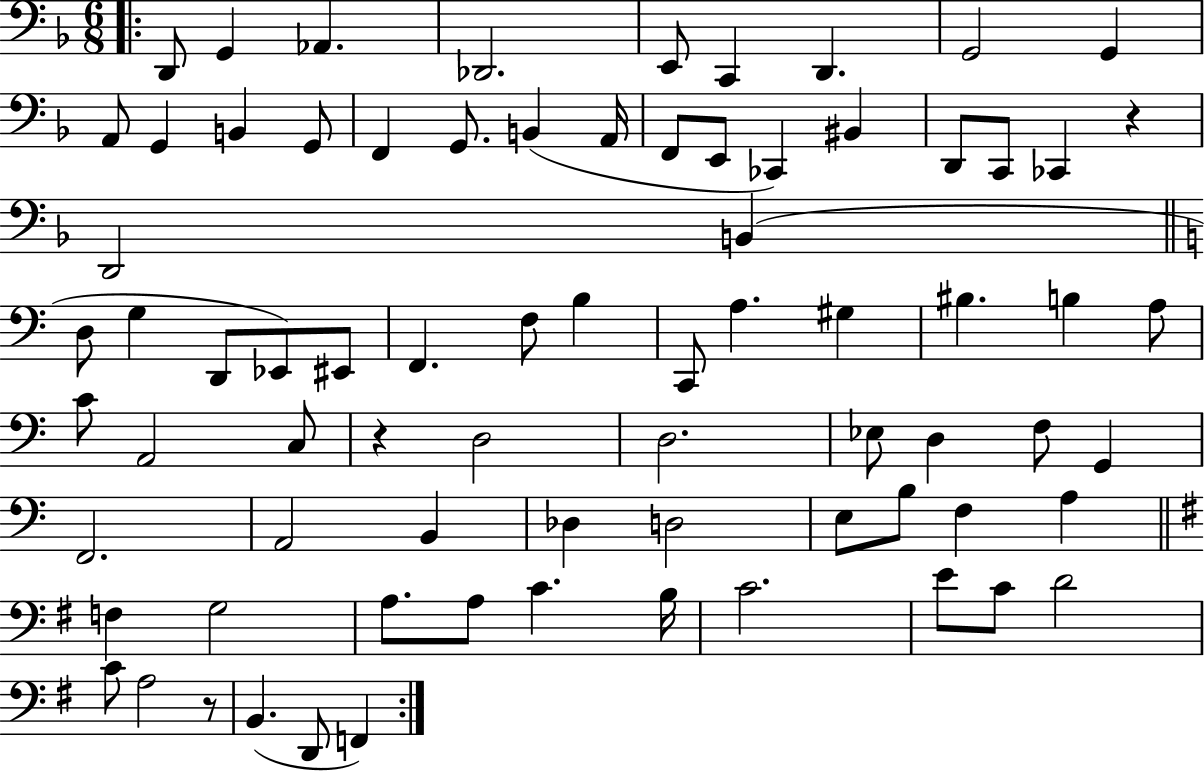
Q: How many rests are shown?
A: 3